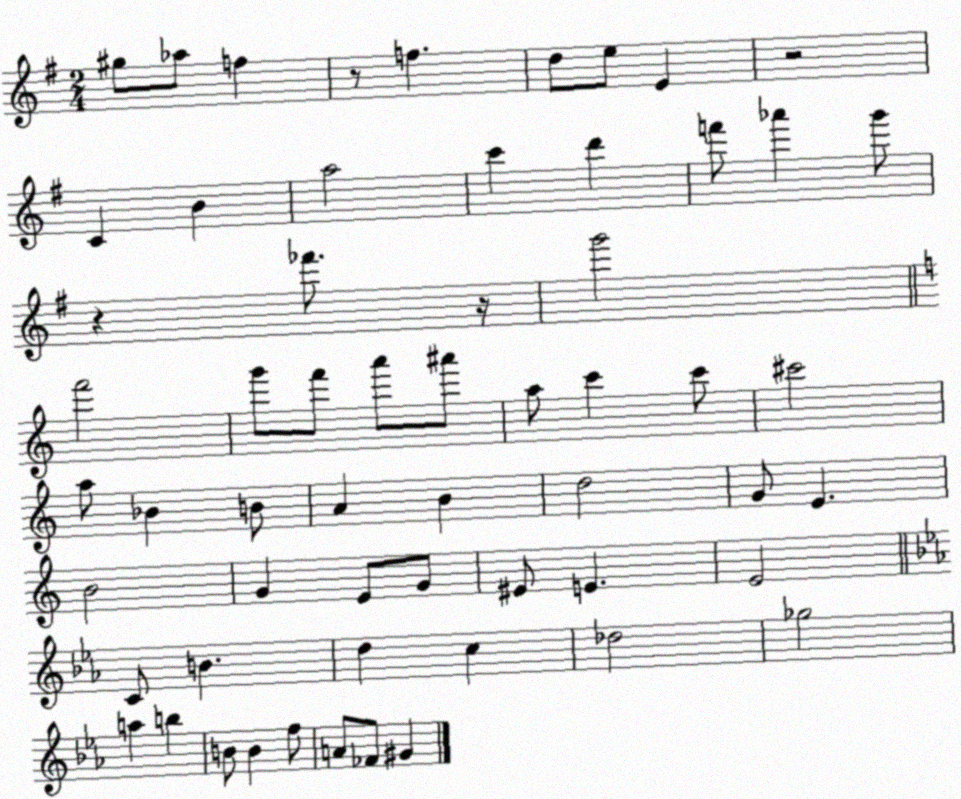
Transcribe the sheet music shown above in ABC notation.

X:1
T:
M:2/4
L:1/8
K:G
^g _a =f2 | z =f3 | d e E2 | z4 |
C2 B2 | a4 | c'2 d'2 | =f' _a'2 g' |
z2 _f'3/2 z/2 | g'4 ||
K:C
f'4 | g' f' a' ^a' | a c'2 c' | ^c'4 |
a _B2 =B | A2 B2 | d4 | G E3 |
B4 | G2 E G | ^E =E3 | E4 ||
K:Cm
C =B3 | d2 c2 | _d4 | _g4 |
=a2 =b2 | =B =B2 f | =A _F ^G2 |]